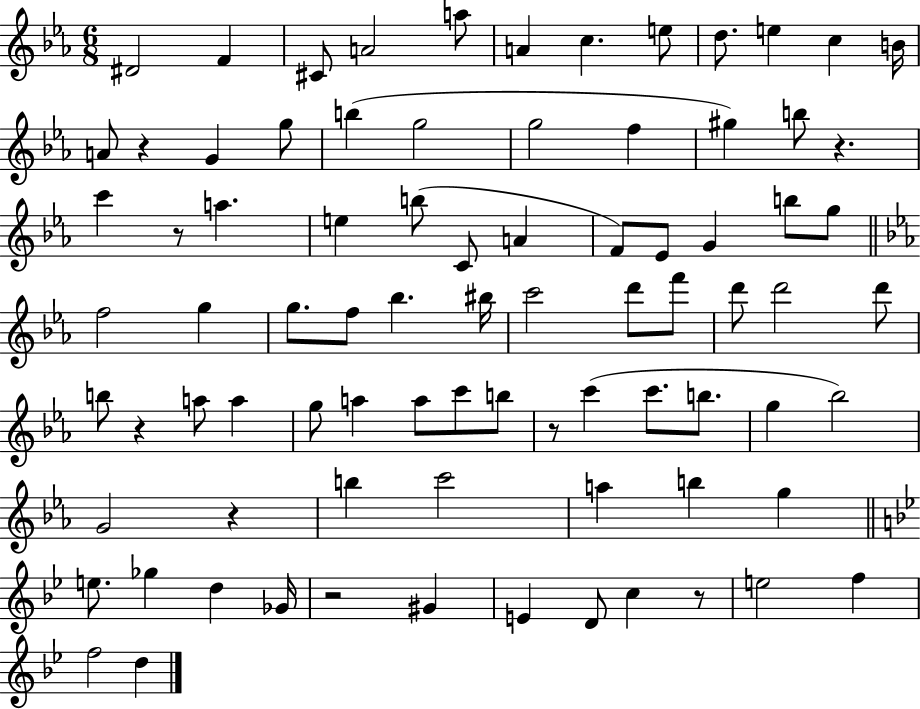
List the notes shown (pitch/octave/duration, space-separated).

D#4/h F4/q C#4/e A4/h A5/e A4/q C5/q. E5/e D5/e. E5/q C5/q B4/s A4/e R/q G4/q G5/e B5/q G5/h G5/h F5/q G#5/q B5/e R/q. C6/q R/e A5/q. E5/q B5/e C4/e A4/q F4/e Eb4/e G4/q B5/e G5/e F5/h G5/q G5/e. F5/e Bb5/q. B#5/s C6/h D6/e F6/e D6/e D6/h D6/e B5/e R/q A5/e A5/q G5/e A5/q A5/e C6/e B5/e R/e C6/q C6/e. B5/e. G5/q Bb5/h G4/h R/q B5/q C6/h A5/q B5/q G5/q E5/e. Gb5/q D5/q Gb4/s R/h G#4/q E4/q D4/e C5/q R/e E5/h F5/q F5/h D5/q